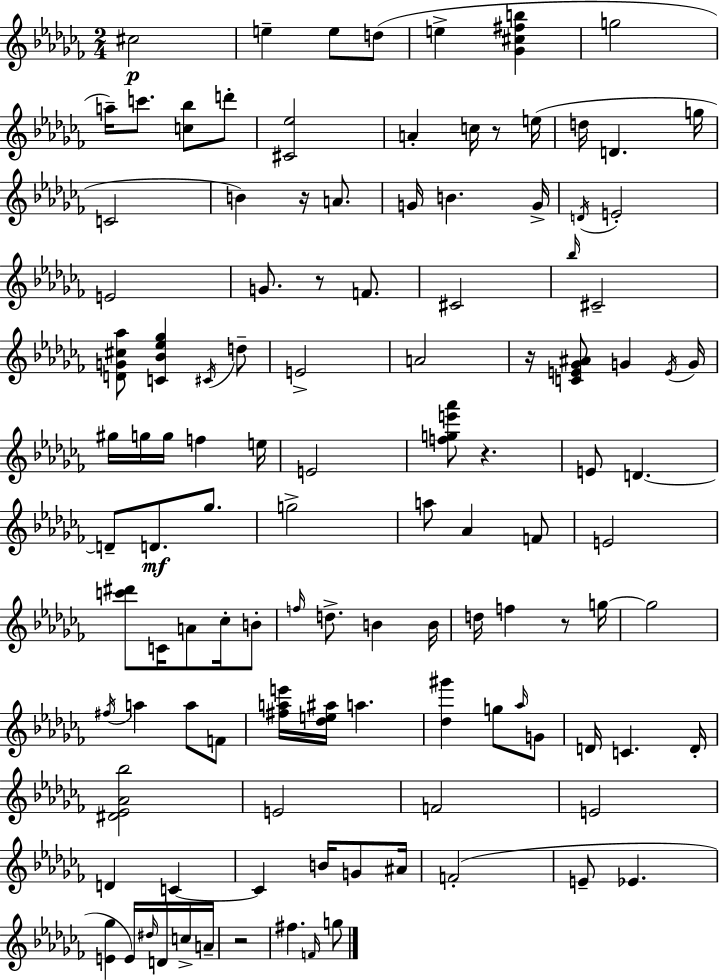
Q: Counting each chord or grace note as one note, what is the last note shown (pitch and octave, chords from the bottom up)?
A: G5